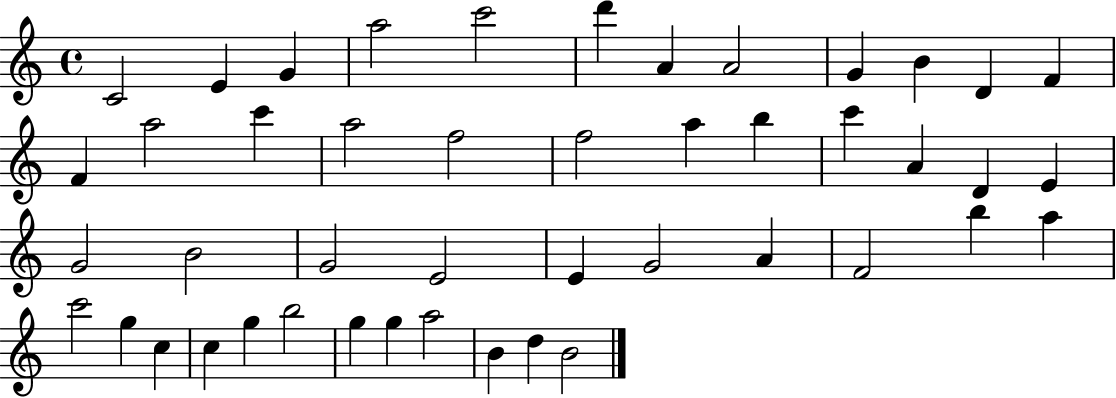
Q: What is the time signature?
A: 4/4